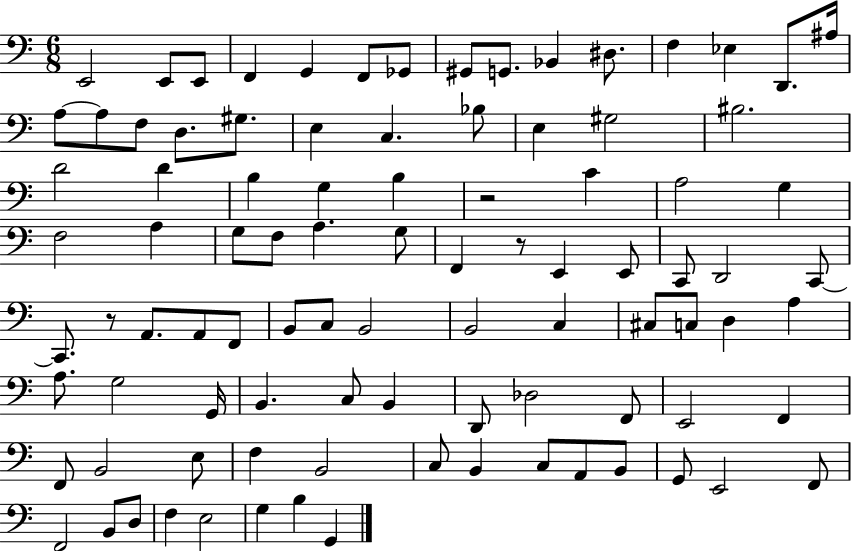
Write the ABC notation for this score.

X:1
T:
M:6/8
L:1/8
K:C clef=bass
E,,4 E,, E,, | F,,2 G,,2 F,, _G,, | ^G,, =G,,3/2 _B,,2 ^D,3/2 | F,2 _E,2 D,,3/2 ^A,/2 |
A,- A, F, D,3/2 ^G,3/2 | E,2 C,3 _B, | E,2 ^G,4 | ^B,6 |
D4 D2 | B,2 G,2 B,2 | z4 C2 | A,4 G,2 |
F,4 A,2 | G, F, A,3 G, | F,,2 z E,,2 E,, | C,, D,,4 C,,- |
C,,3/2 z A,,3/2 A,, F,, | B,, C, B,,4 | B,,4 C,2 | ^C, =C, D,2 A,2 |
A,3/2 G,4 G,,/2 | B,,3 C, B,,2 | D,, _D,4 F,, | E,,4 F,,2 |
F,, B,,4 E, | F,2 B,,4 | C, B,,2 C, A,, B,, | G,, E,,4 F,, |
F,,4 B,, D, | F,2 E,4 | G,2 B,2 G,,2 |]